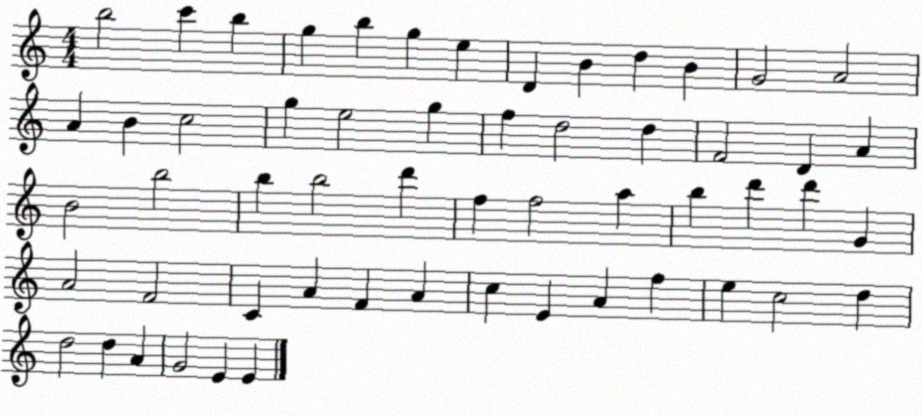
X:1
T:
M:4/4
L:1/8
K:C
b4 c'2 b2 | g2 b2 g2 e2 | D2 B2 d2 B2 | G4 A4 |
A2 B2 c4 | g2 e4 g2 | f2 d4 d2 | F4 D2 A2 |
B4 b4 | b2 b4 d'2 | f2 f4 a2 | b2 d'2 d'2 G2 |
A4 F4 | C2 A2 F2 A2 | c2 E2 A2 f2 | e2 c4 d2 |
d4 d2 A2 | G4 E2 E2 |]